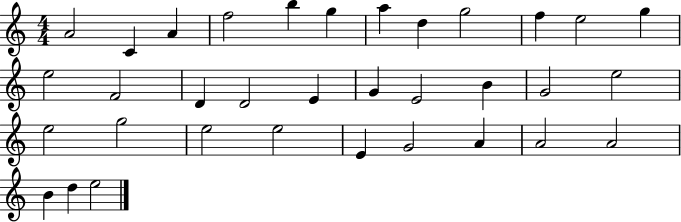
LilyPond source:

{
  \clef treble
  \numericTimeSignature
  \time 4/4
  \key c \major
  a'2 c'4 a'4 | f''2 b''4 g''4 | a''4 d''4 g''2 | f''4 e''2 g''4 | \break e''2 f'2 | d'4 d'2 e'4 | g'4 e'2 b'4 | g'2 e''2 | \break e''2 g''2 | e''2 e''2 | e'4 g'2 a'4 | a'2 a'2 | \break b'4 d''4 e''2 | \bar "|."
}